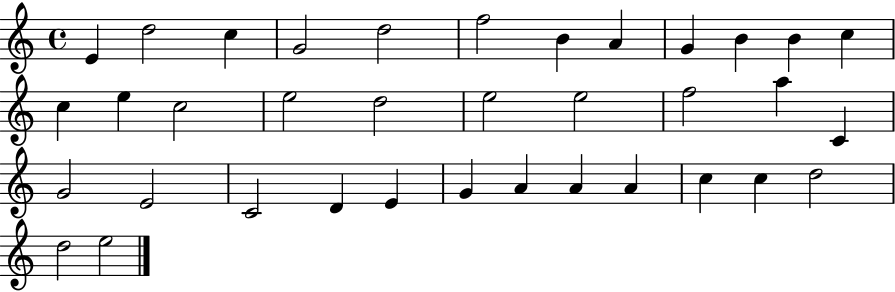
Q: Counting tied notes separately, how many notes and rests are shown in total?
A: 36